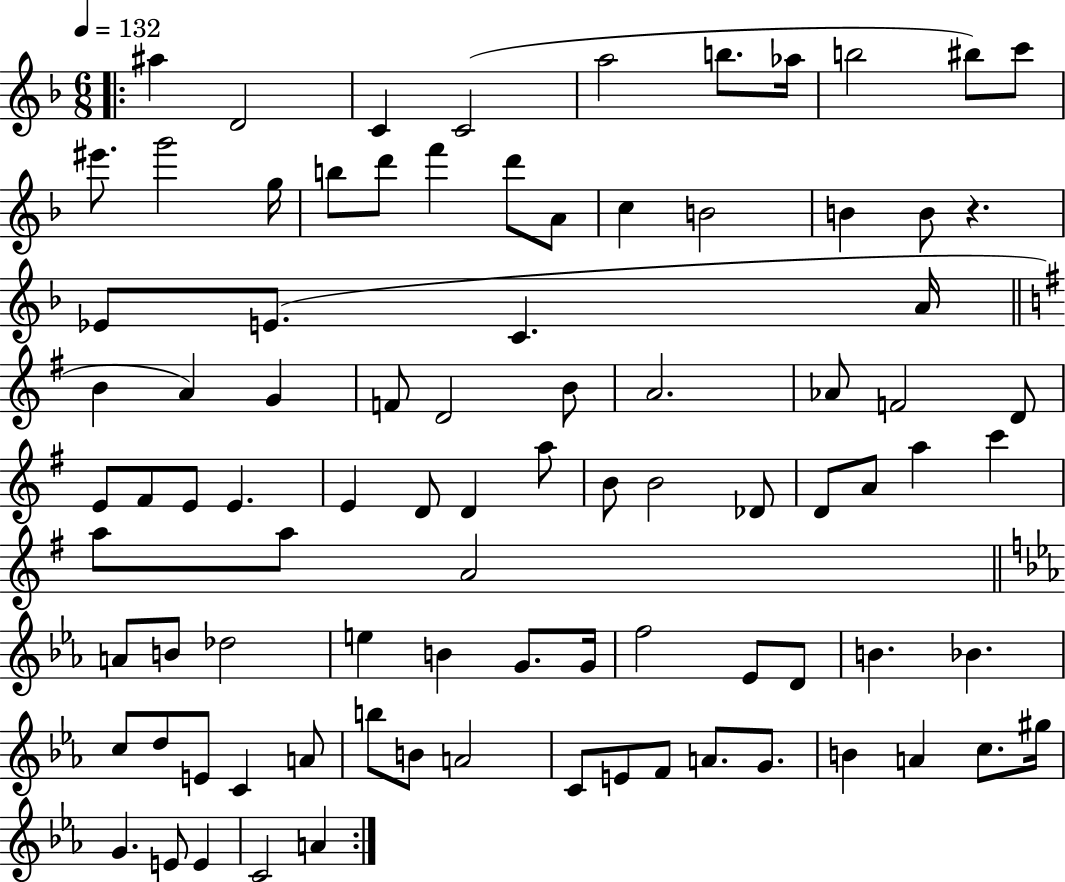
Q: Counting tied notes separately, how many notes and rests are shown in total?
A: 89